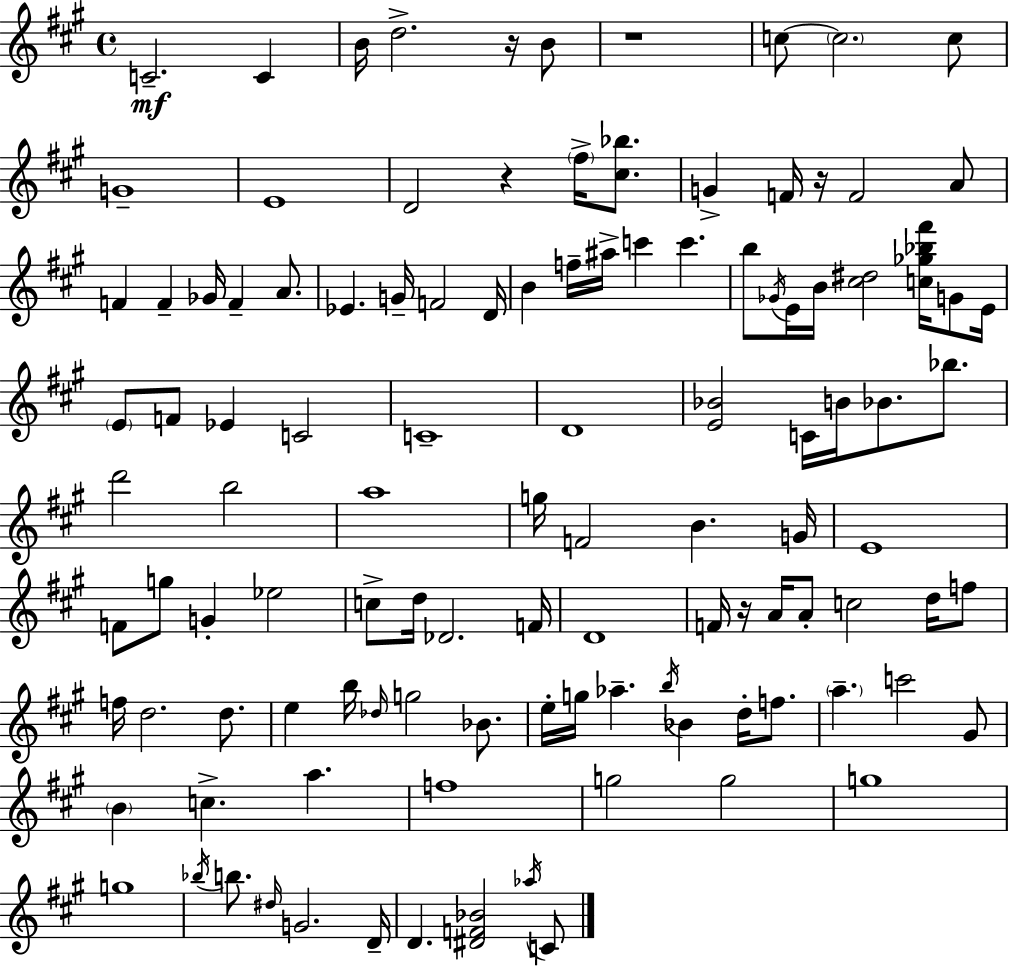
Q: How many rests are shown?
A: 5